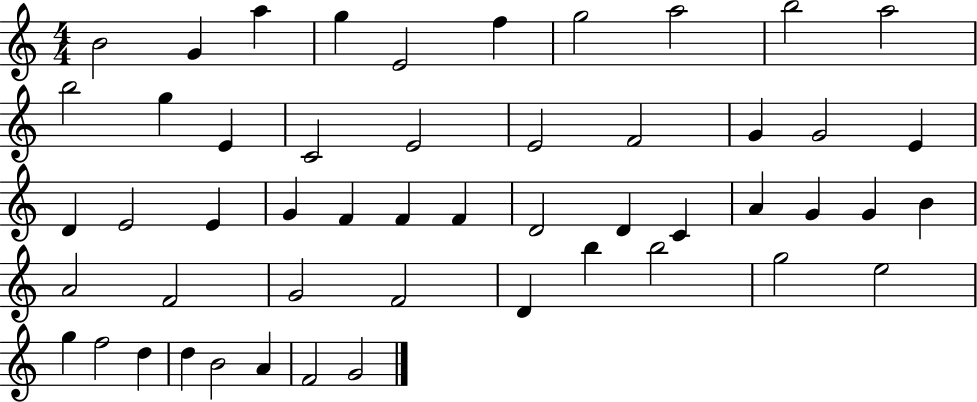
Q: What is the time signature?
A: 4/4